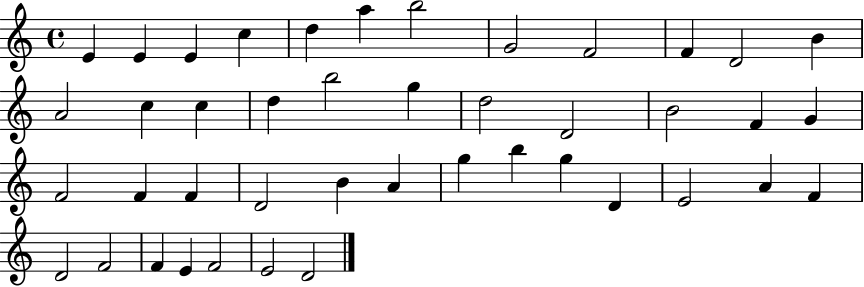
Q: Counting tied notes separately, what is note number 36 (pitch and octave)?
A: F4